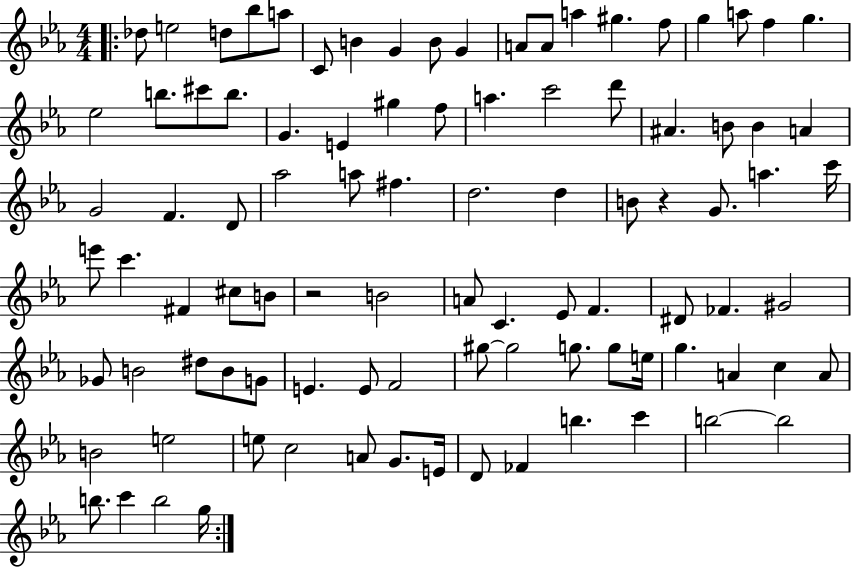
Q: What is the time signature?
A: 4/4